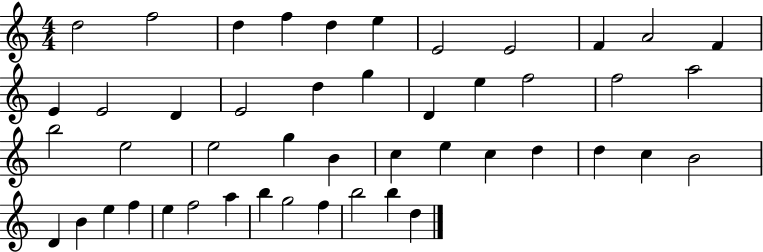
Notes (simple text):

D5/h F5/h D5/q F5/q D5/q E5/q E4/h E4/h F4/q A4/h F4/q E4/q E4/h D4/q E4/h D5/q G5/q D4/q E5/q F5/h F5/h A5/h B5/h E5/h E5/h G5/q B4/q C5/q E5/q C5/q D5/q D5/q C5/q B4/h D4/q B4/q E5/q F5/q E5/q F5/h A5/q B5/q G5/h F5/q B5/h B5/q D5/q